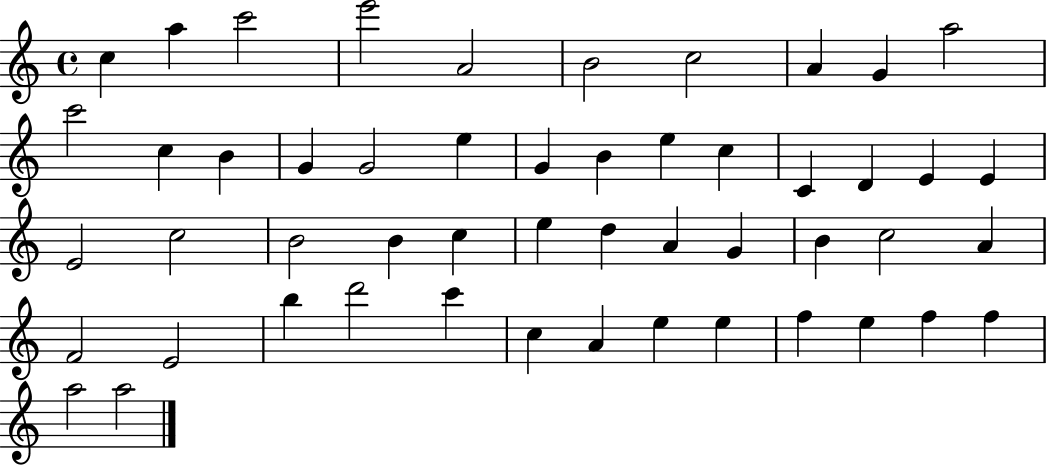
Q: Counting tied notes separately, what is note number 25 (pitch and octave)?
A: E4